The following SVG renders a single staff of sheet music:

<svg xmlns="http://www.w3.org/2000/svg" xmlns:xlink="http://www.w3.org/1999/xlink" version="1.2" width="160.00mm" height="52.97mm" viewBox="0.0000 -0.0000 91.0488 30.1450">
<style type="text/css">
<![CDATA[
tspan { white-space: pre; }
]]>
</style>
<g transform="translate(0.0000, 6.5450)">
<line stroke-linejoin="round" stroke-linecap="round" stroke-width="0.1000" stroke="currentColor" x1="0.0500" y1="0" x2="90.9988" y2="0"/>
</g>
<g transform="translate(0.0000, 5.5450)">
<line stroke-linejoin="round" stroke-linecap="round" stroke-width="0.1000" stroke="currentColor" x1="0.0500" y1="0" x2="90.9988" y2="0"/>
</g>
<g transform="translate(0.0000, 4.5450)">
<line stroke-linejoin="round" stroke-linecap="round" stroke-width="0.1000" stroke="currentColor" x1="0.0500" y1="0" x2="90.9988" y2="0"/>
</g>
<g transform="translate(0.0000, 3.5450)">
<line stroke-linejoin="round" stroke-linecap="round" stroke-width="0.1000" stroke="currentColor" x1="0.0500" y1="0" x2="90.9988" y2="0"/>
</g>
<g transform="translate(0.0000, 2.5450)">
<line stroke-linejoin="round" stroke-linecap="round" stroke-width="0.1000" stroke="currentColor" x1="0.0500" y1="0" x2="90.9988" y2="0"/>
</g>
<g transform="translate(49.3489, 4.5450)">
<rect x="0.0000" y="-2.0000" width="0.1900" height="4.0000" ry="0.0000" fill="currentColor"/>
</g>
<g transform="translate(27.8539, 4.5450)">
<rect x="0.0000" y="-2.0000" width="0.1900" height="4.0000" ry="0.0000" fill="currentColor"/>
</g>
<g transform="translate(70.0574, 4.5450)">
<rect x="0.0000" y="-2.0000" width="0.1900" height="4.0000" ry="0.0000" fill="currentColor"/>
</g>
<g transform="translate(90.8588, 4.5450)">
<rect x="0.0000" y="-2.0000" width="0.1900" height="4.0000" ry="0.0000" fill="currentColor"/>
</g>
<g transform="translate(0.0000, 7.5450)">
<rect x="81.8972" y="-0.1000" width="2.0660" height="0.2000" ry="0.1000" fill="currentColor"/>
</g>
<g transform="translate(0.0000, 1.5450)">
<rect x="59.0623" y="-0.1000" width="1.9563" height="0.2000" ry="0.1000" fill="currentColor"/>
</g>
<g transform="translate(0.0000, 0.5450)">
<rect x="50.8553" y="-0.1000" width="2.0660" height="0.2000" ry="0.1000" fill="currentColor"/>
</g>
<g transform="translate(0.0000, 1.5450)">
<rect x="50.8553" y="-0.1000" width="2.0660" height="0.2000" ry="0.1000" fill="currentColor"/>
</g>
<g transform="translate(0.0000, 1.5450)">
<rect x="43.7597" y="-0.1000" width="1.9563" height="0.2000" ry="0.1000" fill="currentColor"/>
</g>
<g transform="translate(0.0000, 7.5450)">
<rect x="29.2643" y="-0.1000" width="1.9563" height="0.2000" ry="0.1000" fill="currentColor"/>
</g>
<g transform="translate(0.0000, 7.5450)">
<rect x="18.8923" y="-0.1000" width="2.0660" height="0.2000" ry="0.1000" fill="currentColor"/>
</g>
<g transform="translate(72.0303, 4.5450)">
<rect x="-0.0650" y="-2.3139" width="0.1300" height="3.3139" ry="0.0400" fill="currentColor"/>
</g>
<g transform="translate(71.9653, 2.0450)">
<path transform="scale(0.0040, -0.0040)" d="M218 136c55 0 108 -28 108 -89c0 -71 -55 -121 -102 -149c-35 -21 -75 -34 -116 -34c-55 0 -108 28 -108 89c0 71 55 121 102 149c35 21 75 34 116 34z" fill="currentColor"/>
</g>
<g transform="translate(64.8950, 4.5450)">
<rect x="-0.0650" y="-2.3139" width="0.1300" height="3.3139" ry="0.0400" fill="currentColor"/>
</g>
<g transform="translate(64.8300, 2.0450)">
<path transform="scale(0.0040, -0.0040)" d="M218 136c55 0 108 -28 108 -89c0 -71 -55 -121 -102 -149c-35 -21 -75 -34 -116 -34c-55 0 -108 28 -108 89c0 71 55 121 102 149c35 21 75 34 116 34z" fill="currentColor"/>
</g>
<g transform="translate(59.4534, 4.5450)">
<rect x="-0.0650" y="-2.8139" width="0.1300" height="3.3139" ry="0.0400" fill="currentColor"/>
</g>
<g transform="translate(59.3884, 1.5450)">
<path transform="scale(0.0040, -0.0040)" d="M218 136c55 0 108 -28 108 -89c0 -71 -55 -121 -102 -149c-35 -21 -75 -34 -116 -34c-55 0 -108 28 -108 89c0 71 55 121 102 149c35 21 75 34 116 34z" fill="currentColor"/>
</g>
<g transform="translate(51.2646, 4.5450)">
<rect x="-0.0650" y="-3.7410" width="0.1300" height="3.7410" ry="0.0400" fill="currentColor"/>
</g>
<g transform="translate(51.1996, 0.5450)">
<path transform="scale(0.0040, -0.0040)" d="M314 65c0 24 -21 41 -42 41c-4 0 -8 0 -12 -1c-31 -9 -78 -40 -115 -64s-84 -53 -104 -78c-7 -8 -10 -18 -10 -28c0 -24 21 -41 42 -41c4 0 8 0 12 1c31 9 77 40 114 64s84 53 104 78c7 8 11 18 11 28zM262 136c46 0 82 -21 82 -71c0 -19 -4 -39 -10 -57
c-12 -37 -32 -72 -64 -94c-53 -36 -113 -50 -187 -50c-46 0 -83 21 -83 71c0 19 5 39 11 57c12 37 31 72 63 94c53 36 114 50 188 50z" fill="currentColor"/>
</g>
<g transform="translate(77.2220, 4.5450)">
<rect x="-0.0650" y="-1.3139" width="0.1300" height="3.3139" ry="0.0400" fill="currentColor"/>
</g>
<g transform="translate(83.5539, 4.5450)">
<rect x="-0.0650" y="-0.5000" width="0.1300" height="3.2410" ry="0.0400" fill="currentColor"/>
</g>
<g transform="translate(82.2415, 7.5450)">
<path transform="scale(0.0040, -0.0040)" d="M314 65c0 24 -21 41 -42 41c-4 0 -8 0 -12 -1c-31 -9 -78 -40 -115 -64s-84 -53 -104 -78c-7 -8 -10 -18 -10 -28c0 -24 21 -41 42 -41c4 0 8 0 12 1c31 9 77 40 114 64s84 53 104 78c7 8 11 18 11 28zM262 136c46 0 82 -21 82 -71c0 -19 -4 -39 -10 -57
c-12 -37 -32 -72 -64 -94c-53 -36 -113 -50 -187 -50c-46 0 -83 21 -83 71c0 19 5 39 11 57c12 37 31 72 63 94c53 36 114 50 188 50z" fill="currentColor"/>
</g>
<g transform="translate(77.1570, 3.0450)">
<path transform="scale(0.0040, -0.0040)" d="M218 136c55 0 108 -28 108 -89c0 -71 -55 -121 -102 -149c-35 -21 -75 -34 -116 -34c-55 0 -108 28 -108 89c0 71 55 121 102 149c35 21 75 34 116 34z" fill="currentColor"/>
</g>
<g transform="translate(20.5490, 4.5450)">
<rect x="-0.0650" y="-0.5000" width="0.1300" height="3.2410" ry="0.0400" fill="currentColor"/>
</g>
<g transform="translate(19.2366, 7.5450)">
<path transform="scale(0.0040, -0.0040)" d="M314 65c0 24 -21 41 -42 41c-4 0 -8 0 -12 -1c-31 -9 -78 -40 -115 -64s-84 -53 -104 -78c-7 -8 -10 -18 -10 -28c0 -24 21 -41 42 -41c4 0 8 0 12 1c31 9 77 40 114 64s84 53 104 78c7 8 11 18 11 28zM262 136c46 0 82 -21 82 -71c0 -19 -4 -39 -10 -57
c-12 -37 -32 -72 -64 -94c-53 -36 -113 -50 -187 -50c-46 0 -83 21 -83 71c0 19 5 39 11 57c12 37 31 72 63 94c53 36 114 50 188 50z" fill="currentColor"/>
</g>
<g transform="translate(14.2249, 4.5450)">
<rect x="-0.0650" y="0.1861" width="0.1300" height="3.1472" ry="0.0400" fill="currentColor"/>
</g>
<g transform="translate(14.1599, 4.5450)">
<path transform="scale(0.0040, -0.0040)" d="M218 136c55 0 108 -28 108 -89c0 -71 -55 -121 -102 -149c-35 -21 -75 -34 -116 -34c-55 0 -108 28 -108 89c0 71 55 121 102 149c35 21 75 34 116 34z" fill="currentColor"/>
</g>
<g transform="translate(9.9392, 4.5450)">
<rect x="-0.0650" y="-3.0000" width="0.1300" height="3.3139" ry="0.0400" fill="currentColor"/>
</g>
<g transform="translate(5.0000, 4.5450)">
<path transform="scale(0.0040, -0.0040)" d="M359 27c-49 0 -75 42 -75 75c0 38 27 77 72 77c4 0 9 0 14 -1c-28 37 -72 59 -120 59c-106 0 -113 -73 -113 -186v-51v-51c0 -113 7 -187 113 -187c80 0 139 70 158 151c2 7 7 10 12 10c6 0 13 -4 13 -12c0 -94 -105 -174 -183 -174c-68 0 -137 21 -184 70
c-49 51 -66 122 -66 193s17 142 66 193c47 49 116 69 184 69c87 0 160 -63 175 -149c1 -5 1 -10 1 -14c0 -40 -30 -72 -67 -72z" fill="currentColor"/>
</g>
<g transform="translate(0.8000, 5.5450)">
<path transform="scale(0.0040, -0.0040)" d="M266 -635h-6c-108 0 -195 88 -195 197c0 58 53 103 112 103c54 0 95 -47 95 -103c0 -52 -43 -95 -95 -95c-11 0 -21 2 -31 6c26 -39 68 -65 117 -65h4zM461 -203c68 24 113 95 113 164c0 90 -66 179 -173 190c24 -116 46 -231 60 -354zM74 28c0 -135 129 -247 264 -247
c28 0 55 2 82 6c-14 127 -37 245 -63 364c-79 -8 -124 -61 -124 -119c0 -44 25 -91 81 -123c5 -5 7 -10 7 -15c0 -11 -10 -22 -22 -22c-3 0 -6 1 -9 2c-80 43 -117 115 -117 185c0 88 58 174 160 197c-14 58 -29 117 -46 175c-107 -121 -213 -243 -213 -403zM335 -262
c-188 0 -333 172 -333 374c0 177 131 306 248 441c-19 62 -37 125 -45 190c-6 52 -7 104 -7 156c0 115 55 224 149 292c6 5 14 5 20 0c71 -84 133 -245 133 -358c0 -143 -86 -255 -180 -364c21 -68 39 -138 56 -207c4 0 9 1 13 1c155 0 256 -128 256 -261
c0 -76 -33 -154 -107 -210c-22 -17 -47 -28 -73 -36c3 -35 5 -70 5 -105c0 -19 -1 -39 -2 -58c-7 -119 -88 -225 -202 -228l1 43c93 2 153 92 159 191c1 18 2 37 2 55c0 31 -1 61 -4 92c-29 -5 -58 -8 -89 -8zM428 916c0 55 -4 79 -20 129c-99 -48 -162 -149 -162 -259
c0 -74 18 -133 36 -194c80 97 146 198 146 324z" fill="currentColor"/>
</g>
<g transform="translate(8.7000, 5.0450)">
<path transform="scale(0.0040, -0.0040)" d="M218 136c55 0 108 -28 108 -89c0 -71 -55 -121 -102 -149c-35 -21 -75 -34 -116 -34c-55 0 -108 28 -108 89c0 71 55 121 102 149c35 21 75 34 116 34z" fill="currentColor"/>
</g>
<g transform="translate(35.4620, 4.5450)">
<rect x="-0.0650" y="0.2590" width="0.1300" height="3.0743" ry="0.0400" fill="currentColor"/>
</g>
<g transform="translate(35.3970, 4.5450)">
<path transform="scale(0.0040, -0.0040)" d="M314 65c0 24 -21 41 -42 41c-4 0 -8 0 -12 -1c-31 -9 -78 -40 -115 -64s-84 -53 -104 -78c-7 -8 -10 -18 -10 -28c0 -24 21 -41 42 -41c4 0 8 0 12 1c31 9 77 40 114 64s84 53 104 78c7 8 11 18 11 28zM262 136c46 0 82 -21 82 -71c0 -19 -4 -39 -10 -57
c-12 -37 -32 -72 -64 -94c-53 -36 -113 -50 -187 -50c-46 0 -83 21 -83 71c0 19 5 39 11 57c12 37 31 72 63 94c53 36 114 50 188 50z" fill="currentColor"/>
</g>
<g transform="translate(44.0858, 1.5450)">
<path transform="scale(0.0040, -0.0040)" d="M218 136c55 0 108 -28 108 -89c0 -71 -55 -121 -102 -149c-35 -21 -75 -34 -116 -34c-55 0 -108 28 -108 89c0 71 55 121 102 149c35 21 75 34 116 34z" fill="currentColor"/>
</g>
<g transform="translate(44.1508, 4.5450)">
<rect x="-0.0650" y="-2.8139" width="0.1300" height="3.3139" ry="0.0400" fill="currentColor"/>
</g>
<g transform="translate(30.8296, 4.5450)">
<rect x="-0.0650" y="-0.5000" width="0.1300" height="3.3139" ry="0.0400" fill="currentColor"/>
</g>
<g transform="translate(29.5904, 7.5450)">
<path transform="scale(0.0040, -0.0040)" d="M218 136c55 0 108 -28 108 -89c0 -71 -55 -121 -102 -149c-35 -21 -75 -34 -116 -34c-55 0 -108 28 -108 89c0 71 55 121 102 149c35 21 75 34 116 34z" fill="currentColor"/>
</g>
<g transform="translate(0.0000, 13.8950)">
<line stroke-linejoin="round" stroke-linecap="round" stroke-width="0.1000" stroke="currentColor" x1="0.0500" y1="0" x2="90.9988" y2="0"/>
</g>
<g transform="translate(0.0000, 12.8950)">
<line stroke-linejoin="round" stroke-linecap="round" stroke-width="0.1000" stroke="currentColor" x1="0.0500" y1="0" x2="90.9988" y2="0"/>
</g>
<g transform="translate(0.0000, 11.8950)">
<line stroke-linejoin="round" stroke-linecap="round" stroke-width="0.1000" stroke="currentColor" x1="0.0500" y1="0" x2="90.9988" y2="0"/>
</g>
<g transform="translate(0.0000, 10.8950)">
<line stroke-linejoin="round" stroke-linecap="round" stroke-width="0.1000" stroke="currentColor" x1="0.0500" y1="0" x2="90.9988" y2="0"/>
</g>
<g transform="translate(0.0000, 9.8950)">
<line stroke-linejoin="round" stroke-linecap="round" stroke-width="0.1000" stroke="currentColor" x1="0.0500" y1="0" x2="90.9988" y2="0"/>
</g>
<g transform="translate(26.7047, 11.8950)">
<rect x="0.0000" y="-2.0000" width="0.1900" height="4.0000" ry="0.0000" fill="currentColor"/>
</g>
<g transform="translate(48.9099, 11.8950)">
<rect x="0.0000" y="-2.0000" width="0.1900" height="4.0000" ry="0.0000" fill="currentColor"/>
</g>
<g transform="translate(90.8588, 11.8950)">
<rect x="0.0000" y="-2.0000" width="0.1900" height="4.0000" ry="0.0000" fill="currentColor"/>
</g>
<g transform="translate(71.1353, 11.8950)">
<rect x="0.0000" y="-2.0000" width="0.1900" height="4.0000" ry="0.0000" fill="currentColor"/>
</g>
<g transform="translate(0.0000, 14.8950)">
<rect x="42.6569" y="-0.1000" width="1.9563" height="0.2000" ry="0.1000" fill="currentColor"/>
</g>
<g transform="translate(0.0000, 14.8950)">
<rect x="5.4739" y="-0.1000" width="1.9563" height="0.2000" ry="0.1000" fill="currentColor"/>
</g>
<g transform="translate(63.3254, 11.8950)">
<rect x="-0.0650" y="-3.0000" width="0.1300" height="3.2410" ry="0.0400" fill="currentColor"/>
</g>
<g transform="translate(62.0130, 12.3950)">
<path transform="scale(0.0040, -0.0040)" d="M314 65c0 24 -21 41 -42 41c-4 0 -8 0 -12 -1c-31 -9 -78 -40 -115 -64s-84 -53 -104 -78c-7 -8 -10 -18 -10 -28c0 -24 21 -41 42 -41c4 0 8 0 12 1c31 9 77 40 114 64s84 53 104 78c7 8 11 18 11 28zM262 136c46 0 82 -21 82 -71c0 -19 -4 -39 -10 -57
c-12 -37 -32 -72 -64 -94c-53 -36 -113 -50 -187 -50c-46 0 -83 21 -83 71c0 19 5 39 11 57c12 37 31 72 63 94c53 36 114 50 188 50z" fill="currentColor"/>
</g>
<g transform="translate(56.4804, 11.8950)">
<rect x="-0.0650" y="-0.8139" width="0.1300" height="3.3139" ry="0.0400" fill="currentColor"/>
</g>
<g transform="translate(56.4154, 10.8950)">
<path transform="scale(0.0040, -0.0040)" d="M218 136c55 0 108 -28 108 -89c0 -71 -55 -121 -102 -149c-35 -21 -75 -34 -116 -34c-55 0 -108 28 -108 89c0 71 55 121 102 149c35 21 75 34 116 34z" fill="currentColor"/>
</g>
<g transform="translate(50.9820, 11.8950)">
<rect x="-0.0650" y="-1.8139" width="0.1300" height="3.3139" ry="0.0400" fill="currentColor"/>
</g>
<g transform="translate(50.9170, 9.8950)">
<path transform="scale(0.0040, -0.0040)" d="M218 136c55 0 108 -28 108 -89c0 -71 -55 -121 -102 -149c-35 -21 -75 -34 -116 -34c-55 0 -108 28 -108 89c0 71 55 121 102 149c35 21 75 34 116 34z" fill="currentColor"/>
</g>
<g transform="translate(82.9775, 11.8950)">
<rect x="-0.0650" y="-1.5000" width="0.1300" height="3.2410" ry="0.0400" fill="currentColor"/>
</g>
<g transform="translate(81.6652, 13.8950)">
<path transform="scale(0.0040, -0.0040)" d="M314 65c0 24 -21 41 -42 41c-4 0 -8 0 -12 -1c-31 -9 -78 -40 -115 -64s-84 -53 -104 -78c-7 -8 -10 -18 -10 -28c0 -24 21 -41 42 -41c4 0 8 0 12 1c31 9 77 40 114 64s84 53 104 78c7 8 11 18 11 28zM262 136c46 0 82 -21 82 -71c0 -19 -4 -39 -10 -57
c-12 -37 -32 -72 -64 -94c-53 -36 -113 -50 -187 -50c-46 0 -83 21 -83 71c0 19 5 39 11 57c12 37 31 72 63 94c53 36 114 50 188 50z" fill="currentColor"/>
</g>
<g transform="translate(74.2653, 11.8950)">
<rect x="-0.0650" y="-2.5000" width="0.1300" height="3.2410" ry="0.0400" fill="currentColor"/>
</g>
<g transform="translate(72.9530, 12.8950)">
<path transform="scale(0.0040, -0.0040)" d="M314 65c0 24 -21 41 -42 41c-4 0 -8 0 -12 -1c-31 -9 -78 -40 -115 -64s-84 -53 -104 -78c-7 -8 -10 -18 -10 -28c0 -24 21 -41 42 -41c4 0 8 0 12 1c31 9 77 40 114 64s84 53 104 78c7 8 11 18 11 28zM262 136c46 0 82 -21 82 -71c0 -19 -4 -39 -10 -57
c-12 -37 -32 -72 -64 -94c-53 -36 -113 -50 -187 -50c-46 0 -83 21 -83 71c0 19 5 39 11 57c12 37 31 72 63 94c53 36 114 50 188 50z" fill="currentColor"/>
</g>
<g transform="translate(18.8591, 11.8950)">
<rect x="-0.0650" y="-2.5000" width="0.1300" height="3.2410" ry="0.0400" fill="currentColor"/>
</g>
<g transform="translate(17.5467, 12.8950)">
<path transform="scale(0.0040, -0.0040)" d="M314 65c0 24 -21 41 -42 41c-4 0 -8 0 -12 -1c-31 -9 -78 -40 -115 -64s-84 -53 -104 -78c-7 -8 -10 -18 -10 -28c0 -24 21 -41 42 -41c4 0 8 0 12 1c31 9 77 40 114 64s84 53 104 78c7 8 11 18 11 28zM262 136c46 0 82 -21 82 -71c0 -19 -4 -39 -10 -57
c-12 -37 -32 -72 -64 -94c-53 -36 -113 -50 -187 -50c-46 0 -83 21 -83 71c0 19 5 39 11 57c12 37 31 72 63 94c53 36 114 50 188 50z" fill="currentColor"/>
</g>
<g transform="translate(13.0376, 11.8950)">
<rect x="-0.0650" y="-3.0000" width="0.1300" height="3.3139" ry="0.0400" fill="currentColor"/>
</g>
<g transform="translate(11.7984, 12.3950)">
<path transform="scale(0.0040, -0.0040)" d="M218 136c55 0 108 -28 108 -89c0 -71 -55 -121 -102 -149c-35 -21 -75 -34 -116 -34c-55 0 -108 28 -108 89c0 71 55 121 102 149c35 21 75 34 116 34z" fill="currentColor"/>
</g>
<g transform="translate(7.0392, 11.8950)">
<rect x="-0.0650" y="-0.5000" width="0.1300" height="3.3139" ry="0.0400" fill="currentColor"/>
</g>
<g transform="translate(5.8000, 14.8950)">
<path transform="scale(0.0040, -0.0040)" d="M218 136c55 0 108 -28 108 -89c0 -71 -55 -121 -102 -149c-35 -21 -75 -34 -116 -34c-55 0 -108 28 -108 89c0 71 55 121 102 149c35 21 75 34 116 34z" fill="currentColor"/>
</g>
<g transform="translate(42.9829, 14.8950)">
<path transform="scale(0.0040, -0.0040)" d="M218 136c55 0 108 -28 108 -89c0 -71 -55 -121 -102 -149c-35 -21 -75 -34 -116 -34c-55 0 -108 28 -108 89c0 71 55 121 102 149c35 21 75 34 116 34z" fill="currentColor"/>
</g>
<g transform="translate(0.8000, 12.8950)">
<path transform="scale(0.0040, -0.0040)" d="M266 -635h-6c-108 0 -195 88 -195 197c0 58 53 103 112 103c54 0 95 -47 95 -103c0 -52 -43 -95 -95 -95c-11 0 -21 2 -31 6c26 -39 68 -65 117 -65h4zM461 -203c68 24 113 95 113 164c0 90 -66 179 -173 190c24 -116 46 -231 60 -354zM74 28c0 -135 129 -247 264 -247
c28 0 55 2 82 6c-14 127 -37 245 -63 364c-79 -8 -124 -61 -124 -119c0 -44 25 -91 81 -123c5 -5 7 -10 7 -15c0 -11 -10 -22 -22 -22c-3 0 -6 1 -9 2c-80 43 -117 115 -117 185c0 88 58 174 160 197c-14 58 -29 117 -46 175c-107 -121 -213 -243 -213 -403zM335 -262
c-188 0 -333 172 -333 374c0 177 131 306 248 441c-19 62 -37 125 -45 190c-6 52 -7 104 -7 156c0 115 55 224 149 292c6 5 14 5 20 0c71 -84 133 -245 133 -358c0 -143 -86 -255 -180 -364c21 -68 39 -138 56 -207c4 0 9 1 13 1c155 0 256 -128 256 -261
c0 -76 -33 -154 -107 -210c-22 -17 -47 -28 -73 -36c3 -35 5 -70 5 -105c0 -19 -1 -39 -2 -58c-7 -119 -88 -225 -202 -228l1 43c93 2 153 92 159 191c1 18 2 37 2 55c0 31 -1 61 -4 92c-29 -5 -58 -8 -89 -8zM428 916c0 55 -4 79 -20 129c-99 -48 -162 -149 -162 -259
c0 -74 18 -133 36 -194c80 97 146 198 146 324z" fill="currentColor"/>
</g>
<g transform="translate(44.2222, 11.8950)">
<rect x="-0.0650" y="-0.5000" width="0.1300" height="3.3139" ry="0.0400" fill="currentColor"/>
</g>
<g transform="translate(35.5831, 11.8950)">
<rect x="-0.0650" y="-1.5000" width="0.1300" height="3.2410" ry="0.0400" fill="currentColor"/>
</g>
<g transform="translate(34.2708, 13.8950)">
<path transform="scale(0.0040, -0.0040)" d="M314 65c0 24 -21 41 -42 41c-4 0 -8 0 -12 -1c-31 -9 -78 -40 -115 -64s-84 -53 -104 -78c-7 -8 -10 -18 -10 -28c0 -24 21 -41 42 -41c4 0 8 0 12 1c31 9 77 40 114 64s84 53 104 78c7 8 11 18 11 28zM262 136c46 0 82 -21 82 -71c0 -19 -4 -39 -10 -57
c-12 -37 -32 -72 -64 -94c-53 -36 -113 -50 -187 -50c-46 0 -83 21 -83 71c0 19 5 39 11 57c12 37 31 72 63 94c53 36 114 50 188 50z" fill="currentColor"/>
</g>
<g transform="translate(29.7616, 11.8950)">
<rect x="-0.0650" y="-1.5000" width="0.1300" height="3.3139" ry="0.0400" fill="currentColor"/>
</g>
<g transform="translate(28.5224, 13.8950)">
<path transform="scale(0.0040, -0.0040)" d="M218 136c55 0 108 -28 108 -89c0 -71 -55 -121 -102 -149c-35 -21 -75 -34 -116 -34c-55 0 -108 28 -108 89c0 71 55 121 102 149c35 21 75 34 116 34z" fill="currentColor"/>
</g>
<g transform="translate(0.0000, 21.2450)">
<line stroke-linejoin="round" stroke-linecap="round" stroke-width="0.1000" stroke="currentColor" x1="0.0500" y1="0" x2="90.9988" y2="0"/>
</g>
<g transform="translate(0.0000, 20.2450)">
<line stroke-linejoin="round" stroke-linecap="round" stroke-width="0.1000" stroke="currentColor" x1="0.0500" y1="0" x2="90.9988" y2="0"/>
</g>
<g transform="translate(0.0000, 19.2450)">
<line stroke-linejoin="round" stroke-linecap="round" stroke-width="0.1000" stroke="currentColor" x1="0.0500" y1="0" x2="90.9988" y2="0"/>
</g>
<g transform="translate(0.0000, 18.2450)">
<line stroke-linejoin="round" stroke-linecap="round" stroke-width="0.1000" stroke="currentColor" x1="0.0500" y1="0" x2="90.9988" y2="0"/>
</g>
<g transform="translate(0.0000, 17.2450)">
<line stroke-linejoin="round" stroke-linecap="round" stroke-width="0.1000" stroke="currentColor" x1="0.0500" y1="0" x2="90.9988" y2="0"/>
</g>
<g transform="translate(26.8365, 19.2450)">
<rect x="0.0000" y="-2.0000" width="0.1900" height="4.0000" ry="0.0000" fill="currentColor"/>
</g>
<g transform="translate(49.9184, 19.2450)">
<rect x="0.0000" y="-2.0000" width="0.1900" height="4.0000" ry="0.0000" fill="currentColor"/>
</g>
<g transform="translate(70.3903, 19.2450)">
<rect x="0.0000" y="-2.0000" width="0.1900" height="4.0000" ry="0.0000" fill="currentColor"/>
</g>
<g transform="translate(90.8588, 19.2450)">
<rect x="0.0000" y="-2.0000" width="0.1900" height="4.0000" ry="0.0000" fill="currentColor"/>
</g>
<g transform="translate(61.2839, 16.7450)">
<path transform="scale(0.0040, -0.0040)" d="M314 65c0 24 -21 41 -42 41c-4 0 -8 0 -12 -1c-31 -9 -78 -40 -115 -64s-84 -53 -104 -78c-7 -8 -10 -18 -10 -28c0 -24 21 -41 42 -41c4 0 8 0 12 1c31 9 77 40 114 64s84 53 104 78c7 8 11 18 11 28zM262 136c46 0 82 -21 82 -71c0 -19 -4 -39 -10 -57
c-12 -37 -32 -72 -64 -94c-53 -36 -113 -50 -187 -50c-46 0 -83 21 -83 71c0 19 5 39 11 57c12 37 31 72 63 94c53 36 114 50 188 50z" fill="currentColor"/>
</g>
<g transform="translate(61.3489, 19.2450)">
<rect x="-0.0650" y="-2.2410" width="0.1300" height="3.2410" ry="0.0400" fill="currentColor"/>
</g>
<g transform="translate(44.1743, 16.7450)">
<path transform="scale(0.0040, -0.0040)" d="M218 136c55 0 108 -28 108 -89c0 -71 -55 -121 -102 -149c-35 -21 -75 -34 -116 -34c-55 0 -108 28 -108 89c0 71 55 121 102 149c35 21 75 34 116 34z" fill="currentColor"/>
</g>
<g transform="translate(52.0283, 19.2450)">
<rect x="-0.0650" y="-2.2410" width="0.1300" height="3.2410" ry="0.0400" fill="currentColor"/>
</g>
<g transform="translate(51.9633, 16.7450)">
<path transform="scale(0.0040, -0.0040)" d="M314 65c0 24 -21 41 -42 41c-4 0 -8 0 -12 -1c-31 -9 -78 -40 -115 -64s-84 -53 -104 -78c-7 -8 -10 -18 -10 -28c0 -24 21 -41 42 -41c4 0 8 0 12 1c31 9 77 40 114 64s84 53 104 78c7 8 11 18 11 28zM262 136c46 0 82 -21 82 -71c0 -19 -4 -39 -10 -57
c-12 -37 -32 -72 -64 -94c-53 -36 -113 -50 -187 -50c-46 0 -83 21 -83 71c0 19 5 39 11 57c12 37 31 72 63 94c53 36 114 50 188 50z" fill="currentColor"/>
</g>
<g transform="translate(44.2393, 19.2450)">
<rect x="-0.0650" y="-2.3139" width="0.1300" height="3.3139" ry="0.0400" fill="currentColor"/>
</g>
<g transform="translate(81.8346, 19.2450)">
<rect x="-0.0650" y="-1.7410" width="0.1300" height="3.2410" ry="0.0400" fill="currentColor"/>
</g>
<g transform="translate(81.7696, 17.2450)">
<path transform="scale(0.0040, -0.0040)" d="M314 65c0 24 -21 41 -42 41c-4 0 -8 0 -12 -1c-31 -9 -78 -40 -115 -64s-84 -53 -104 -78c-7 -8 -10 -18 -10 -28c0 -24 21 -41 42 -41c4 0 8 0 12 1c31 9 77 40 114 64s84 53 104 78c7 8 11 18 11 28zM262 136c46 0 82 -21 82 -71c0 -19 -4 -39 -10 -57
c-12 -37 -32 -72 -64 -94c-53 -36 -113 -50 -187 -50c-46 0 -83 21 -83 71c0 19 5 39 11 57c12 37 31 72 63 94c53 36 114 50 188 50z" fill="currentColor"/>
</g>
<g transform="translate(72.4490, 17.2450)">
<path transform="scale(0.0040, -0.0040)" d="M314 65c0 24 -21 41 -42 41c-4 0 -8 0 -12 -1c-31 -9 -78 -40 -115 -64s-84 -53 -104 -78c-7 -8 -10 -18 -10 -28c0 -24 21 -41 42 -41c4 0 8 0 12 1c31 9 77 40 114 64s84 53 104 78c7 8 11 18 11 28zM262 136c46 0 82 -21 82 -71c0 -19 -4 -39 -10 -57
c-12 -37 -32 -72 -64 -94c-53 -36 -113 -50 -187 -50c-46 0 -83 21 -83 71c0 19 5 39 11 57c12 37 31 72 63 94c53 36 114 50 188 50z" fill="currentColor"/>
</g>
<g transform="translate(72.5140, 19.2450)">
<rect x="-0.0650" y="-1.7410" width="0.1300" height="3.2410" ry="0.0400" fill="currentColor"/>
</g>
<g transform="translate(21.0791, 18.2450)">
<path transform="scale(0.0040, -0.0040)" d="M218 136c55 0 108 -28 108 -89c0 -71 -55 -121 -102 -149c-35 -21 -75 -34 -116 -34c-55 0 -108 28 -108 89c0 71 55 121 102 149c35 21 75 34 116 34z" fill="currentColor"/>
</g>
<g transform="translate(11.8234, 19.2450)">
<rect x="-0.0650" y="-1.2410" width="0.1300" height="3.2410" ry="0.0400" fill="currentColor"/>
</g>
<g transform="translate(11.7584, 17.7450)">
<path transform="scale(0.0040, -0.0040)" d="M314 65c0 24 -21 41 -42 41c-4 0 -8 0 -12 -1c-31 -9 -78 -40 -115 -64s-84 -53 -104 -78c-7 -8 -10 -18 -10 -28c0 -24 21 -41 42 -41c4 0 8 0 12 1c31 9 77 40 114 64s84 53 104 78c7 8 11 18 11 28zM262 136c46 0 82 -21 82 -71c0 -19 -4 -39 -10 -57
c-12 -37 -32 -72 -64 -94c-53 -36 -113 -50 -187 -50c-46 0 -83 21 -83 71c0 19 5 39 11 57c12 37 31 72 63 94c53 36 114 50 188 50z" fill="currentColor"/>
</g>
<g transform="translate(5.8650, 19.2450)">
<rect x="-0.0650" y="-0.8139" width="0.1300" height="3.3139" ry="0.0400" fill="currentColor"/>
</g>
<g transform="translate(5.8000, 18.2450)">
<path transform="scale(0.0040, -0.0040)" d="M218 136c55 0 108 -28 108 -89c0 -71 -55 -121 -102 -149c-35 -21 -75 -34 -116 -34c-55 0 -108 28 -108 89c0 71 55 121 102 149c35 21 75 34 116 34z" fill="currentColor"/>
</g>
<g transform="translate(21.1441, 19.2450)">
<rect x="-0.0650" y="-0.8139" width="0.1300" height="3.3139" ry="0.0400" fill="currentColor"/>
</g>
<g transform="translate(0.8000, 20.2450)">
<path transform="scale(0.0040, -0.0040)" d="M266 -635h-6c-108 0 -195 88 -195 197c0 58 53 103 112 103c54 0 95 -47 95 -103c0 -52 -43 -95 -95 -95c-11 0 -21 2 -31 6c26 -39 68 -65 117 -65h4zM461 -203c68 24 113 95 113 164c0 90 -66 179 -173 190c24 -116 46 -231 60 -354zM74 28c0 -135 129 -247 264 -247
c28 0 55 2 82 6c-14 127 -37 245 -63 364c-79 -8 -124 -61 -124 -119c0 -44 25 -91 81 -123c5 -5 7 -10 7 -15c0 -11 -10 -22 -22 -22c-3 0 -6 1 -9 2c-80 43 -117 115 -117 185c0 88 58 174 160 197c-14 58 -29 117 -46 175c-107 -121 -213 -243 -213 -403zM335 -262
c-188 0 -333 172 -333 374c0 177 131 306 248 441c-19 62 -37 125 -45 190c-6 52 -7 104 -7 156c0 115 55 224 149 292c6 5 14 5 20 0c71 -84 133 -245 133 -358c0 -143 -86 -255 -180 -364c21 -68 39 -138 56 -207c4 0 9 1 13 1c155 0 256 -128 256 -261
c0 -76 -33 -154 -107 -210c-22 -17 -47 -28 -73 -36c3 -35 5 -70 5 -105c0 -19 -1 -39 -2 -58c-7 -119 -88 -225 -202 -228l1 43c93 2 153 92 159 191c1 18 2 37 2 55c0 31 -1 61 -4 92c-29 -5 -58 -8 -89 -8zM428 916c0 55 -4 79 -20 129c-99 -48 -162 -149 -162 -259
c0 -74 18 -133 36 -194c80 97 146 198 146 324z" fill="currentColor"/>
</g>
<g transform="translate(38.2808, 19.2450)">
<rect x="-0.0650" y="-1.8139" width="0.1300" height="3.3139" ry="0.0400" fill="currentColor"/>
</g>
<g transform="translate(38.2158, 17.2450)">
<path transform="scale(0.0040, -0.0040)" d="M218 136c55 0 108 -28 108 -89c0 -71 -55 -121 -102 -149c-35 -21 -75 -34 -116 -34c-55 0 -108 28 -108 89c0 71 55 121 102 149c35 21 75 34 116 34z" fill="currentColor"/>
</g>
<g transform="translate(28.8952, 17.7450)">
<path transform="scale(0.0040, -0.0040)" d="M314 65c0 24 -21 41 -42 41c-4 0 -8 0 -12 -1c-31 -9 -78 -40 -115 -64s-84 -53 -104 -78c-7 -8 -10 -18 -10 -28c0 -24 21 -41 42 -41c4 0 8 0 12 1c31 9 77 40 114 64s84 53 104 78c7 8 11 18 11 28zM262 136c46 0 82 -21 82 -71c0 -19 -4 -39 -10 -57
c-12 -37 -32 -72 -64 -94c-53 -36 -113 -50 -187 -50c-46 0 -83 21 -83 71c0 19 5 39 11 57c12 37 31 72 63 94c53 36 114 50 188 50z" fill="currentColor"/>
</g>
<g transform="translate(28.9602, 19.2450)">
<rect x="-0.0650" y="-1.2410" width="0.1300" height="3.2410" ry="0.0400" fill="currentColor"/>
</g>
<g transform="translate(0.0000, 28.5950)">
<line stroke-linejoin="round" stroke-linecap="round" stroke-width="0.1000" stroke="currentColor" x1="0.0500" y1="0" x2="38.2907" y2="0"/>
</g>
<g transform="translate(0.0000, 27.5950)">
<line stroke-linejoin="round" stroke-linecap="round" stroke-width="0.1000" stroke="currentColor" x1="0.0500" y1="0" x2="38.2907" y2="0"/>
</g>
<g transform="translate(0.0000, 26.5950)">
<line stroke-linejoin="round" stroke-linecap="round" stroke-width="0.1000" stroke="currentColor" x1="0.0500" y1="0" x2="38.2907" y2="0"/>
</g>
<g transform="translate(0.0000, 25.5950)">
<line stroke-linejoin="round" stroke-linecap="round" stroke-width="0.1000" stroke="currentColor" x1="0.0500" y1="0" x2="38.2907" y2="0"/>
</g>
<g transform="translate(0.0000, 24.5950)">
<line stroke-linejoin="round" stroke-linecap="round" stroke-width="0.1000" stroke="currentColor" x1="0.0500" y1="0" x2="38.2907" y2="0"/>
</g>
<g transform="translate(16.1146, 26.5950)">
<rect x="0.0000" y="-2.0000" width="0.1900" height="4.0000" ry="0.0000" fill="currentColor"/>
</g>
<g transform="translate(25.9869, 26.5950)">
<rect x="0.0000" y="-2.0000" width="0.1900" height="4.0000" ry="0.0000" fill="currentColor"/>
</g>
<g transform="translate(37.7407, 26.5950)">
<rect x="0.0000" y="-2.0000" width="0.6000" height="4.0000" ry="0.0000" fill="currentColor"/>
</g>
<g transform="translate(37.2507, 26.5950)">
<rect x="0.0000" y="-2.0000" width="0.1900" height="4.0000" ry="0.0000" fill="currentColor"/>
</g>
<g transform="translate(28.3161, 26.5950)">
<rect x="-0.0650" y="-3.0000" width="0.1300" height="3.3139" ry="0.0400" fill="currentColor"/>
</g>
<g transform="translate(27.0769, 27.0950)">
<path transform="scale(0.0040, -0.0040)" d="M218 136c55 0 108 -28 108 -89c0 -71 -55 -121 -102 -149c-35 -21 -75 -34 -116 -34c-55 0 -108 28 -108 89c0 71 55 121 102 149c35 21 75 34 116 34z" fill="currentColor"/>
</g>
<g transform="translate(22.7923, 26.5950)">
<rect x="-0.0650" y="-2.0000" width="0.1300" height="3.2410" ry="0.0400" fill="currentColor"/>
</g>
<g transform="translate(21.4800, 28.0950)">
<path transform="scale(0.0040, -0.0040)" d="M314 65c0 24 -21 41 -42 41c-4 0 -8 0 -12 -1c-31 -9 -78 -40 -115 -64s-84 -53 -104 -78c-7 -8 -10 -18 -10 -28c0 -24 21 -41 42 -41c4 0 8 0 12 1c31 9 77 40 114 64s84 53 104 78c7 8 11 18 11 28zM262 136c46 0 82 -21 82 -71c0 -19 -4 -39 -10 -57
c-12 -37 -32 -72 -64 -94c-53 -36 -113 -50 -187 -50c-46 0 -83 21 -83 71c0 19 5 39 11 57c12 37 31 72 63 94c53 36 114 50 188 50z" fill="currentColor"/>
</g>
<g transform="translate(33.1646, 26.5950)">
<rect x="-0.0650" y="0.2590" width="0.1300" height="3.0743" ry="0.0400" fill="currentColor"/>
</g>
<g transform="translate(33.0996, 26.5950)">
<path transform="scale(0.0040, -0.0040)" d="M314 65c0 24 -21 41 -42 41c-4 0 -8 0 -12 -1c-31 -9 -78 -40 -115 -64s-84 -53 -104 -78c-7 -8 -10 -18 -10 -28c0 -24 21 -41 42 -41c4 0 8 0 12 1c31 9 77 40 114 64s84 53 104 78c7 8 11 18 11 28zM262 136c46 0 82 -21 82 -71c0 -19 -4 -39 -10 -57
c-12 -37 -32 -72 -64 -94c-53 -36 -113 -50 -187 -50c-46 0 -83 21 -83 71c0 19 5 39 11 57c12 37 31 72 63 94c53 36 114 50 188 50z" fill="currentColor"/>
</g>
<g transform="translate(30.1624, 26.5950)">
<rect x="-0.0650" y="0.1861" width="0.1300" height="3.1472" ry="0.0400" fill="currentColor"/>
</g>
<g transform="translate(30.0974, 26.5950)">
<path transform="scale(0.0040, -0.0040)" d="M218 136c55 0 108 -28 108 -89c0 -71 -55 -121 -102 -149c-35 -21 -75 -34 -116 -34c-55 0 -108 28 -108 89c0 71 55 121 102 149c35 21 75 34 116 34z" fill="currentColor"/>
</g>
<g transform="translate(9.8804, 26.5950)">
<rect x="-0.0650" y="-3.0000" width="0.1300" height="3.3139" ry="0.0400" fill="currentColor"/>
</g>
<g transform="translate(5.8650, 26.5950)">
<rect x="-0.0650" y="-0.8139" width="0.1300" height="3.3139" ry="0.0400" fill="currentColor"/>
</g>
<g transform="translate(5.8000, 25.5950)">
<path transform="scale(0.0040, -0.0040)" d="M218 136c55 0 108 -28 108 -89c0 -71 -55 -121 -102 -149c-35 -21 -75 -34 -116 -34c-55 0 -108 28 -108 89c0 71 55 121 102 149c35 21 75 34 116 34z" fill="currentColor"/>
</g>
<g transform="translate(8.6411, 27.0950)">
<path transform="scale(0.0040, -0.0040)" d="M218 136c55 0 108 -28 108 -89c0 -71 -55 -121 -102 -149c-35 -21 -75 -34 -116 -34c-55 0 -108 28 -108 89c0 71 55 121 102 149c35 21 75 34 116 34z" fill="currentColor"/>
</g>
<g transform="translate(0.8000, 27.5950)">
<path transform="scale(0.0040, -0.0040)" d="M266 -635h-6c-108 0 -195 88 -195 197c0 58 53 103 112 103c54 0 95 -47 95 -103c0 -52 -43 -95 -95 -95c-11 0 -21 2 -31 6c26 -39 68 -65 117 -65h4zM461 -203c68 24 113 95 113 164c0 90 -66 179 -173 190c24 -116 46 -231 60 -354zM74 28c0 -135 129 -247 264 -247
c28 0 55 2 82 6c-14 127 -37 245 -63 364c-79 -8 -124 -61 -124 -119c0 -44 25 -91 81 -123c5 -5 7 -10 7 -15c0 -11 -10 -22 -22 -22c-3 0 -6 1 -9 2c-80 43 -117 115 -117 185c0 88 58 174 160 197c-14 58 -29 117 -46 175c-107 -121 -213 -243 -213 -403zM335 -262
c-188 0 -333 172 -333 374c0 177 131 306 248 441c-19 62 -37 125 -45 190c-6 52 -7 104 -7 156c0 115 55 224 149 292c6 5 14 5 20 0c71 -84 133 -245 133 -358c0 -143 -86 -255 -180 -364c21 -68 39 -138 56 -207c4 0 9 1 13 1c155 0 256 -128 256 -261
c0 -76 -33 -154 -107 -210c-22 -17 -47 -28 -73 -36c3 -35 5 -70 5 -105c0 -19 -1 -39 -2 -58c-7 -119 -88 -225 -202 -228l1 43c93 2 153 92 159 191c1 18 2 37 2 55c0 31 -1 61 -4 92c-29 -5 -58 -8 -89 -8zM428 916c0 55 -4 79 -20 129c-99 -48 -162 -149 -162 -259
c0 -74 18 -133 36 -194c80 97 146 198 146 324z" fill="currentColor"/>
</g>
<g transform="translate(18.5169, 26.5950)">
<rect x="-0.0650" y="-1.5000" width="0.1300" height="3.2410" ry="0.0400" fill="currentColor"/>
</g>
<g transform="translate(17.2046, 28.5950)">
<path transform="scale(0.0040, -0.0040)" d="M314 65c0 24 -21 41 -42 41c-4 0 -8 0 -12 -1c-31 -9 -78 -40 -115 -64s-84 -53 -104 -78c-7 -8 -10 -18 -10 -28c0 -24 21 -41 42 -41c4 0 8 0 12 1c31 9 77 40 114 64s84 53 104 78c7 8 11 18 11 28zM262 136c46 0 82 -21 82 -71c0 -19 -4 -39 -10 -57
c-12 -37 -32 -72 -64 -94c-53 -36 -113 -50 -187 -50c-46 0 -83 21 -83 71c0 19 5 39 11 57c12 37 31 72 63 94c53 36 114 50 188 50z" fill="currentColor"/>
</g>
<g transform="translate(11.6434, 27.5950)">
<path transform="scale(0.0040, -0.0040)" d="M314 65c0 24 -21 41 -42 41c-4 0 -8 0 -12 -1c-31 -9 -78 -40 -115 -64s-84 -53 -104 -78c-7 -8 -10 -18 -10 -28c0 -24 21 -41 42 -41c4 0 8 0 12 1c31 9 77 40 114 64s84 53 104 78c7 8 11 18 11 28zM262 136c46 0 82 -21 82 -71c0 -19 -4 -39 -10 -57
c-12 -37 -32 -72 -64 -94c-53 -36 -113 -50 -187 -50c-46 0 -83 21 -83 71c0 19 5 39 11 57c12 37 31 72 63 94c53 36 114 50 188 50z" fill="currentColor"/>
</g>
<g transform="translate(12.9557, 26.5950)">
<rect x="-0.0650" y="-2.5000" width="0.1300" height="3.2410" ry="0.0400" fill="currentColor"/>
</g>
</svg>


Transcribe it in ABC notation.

X:1
T:
M:C
L:1/8
K:C
A2 B2 C4 | C2 B4 a2 | c'4 a2 g2 | g2 e2 C4 |
C2 A2 G4 | E2 E4 C2 | f2 d2 A4 | G4 E4 |
d2 e4 d2 | e4 f2 g2 | g4 g4 | f4 f4 |
d2 A2 G4 | E4 F4 | A2 B2 B4 |]